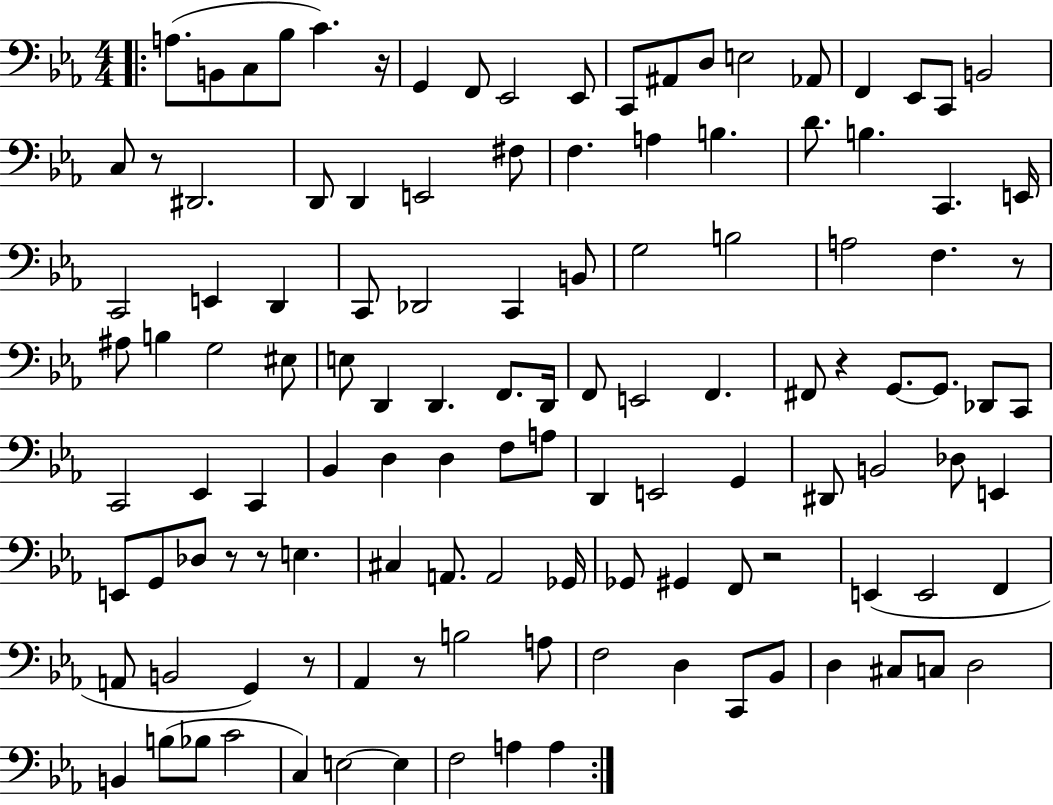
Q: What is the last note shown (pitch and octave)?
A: A3